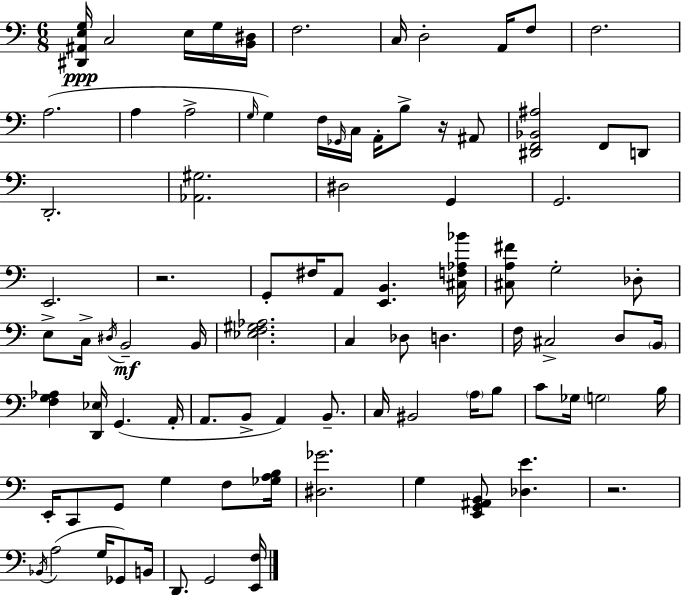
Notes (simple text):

[D#2,A#2,E3,G3]/s C3/h E3/s G3/s [B2,D#3]/s F3/h. C3/s D3/h A2/s F3/e F3/h. A3/h. A3/q A3/h {G3/s} G3/q F3/s {Gb2/s} C3/s A2/s B3/e R/s A#2/e [D#2,F2,Bb2,A#3]/h F2/e D2/e D2/h. [Ab2,G#3]/h. D#3/h G2/q G2/h. E2/h. R/h. G2/e F#3/s A2/e [E2,B2]/q. [C#3,F3,Ab3,Bb4]/s [C#3,A3,F#4]/e G3/h Db3/e E3/e C3/s {D#3/s} B2/h B2/s [Eb3,F3,G#3,Ab3]/h. C3/q Db3/e D3/q. F3/s C#3/h D3/e B2/s [F3,G3,Ab3]/q [D2,Eb3]/s G2/q. A2/s A2/e. B2/e A2/q B2/e. C3/s B#2/h A3/s B3/e C4/e Gb3/s G3/h B3/s E2/s C2/e G2/e G3/q F3/e [Gb3,A3,B3]/s [D#3,Gb4]/h. G3/q [E2,G2,A#2,B2]/e [Db3,E4]/q. R/h. {Bb2/s} A3/h G3/s Gb2/e B2/s D2/e. G2/h [E2,F3]/s